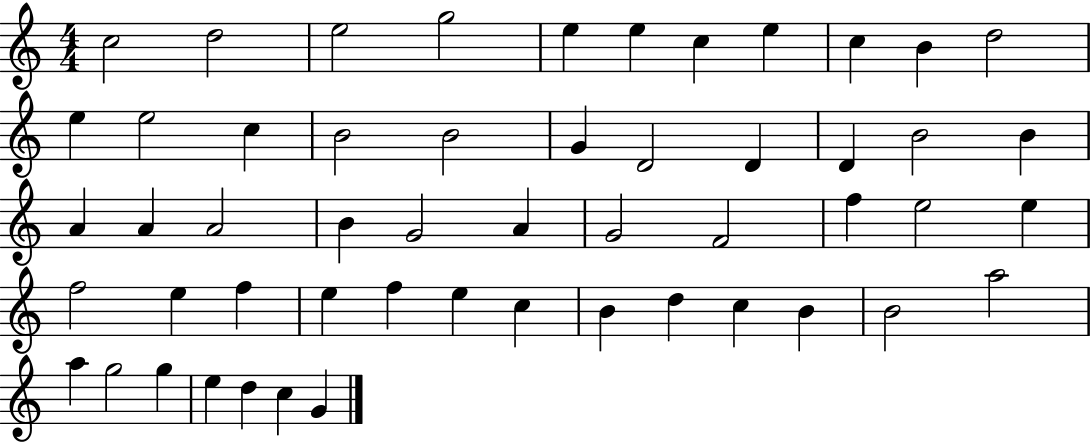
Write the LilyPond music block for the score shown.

{
  \clef treble
  \numericTimeSignature
  \time 4/4
  \key c \major
  c''2 d''2 | e''2 g''2 | e''4 e''4 c''4 e''4 | c''4 b'4 d''2 | \break e''4 e''2 c''4 | b'2 b'2 | g'4 d'2 d'4 | d'4 b'2 b'4 | \break a'4 a'4 a'2 | b'4 g'2 a'4 | g'2 f'2 | f''4 e''2 e''4 | \break f''2 e''4 f''4 | e''4 f''4 e''4 c''4 | b'4 d''4 c''4 b'4 | b'2 a''2 | \break a''4 g''2 g''4 | e''4 d''4 c''4 g'4 | \bar "|."
}